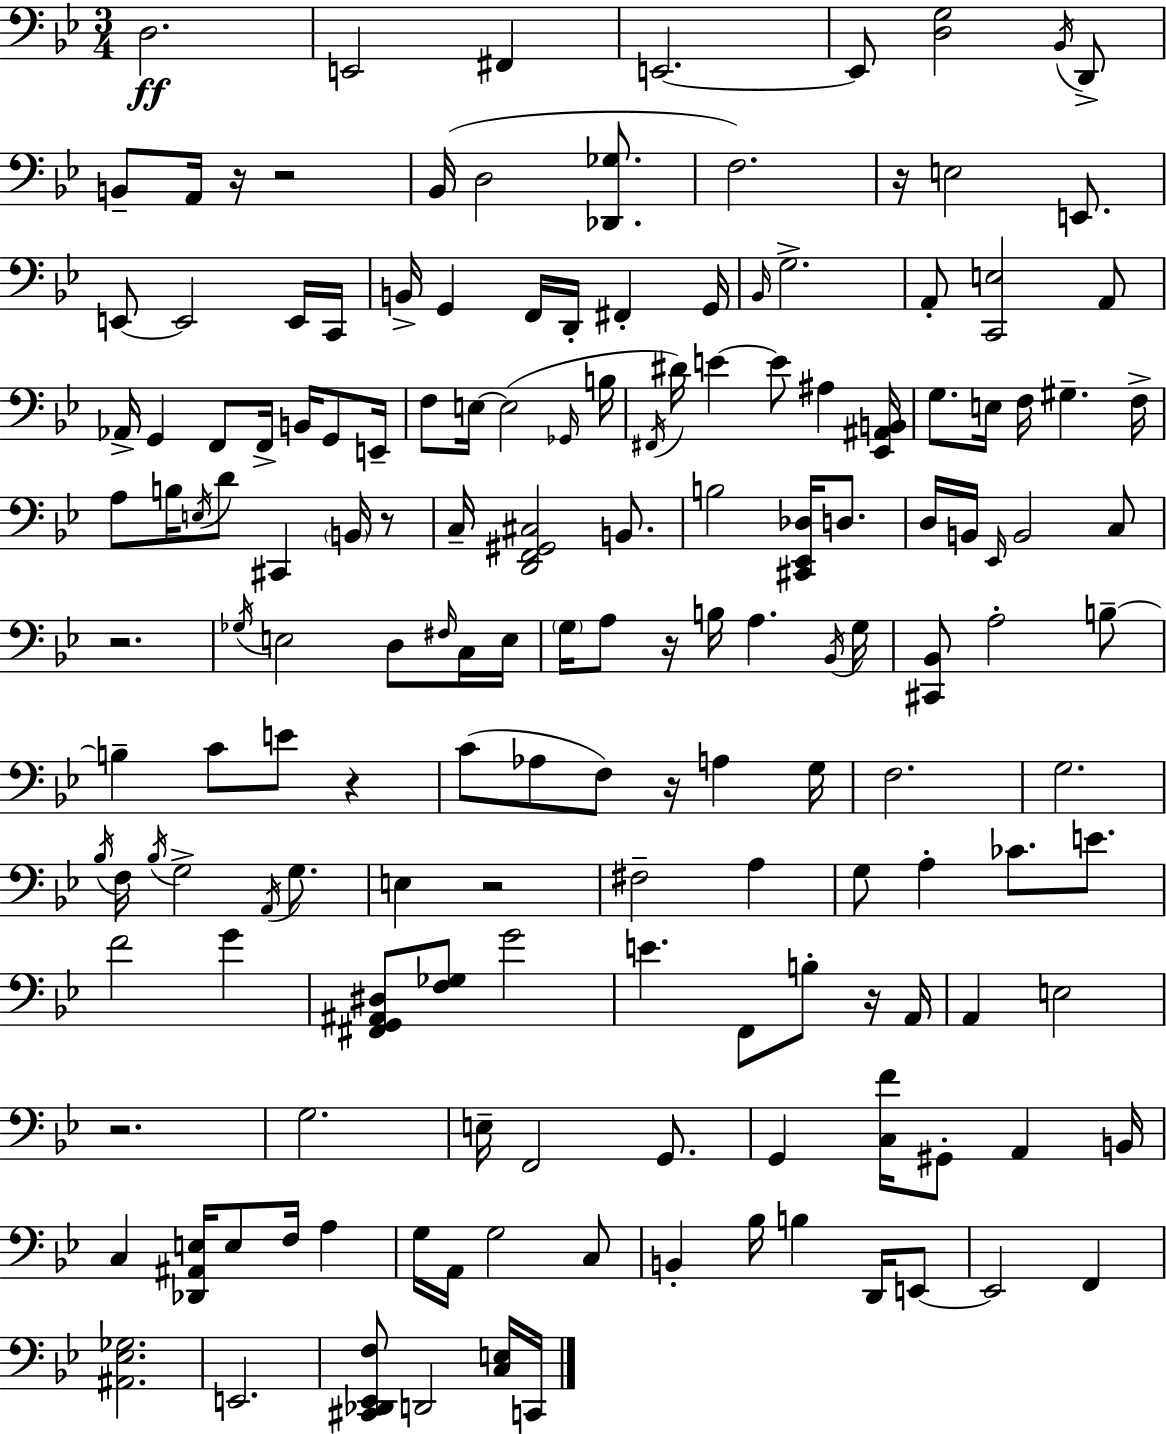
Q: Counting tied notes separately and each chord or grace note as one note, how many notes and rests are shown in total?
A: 162